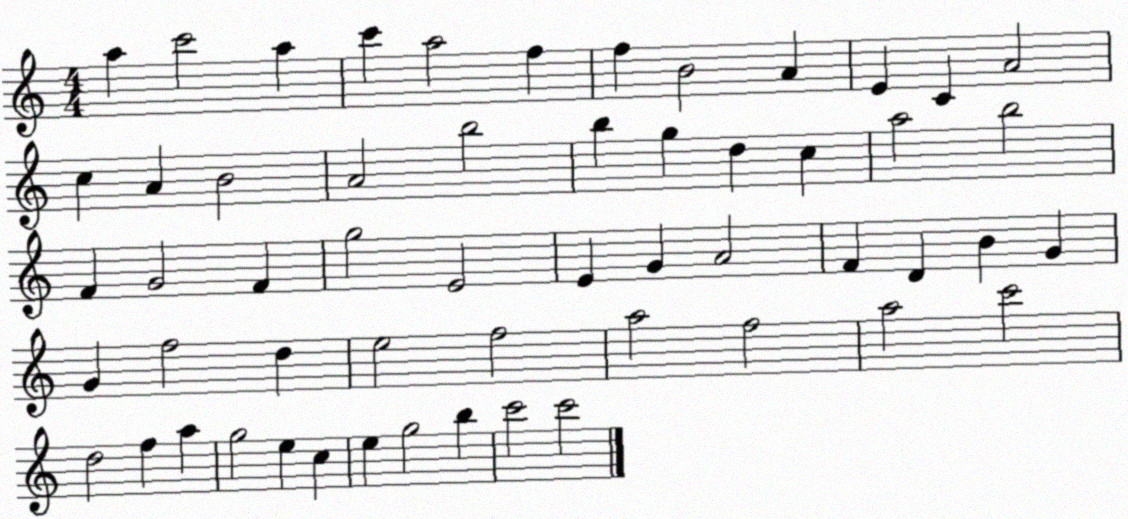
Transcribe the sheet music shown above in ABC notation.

X:1
T:
M:4/4
L:1/8
K:C
a2 c'4 a2 | c'2 a4 f2 | f2 B4 A2 | E2 C2 A4 |
c2 A2 B4 | A4 b4 | b2 g2 d2 c2 | a4 b4 |
F2 G4 F2 | g4 E4 | E2 G2 A4 | F2 D2 B2 G2 |
G2 f4 d2 | e4 f4 | a4 f4 | a4 c'4 |
d4 f2 a2 | g4 e2 c2 | e2 g4 b2 | c'4 c'4 |]